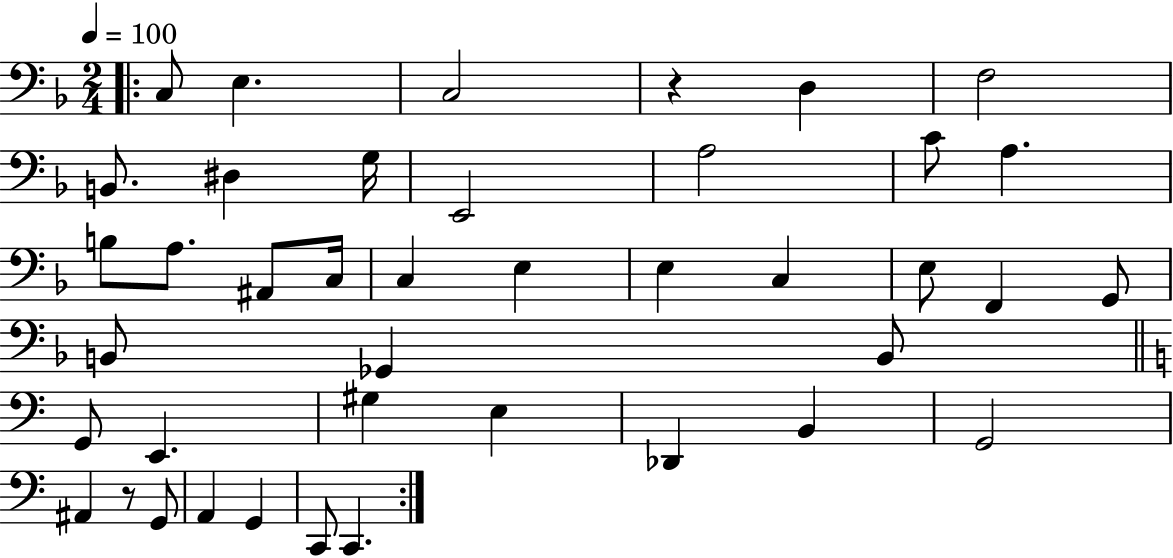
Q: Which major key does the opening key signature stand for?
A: F major